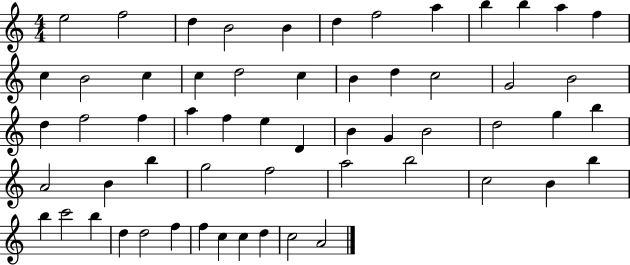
{
  \clef treble
  \numericTimeSignature
  \time 4/4
  \key c \major
  e''2 f''2 | d''4 b'2 b'4 | d''4 f''2 a''4 | b''4 b''4 a''4 f''4 | \break c''4 b'2 c''4 | c''4 d''2 c''4 | b'4 d''4 c''2 | g'2 b'2 | \break d''4 f''2 f''4 | a''4 f''4 e''4 d'4 | b'4 g'4 b'2 | d''2 g''4 b''4 | \break a'2 b'4 b''4 | g''2 f''2 | a''2 b''2 | c''2 b'4 b''4 | \break b''4 c'''2 b''4 | d''4 d''2 f''4 | f''4 c''4 c''4 d''4 | c''2 a'2 | \break \bar "|."
}